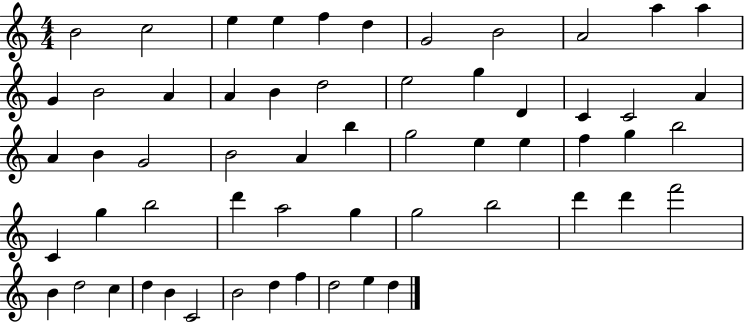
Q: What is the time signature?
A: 4/4